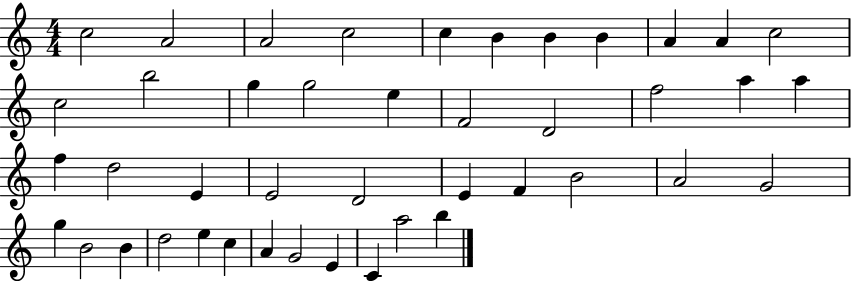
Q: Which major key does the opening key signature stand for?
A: C major